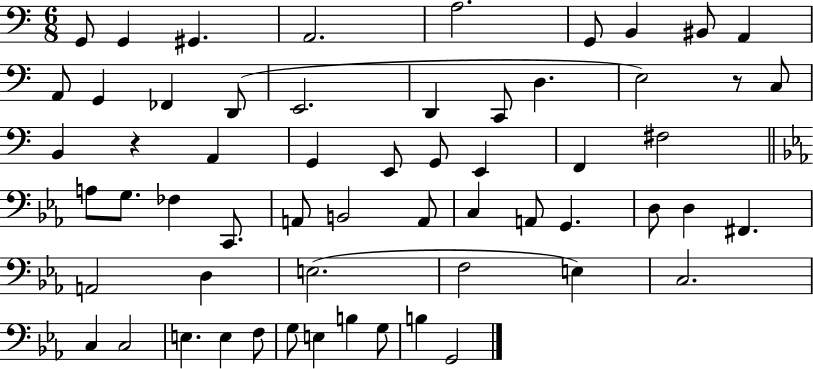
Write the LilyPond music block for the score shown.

{
  \clef bass
  \numericTimeSignature
  \time 6/8
  \key c \major
  g,8 g,4 gis,4. | a,2. | a2. | g,8 b,4 bis,8 a,4 | \break a,8 g,4 fes,4 d,8( | e,2. | d,4 c,8 d4. | e2) r8 c8 | \break b,4 r4 a,4 | g,4 e,8 g,8 e,4 | f,4 fis2 | \bar "||" \break \key c \minor a8 g8. fes4 c,8. | a,8 b,2 a,8 | c4 a,8 g,4. | d8 d4 fis,4. | \break a,2 d4 | e2.( | f2 e4) | c2. | \break c4 c2 | e4. e4 f8 | g8 e4 b4 g8 | b4 g,2 | \break \bar "|."
}